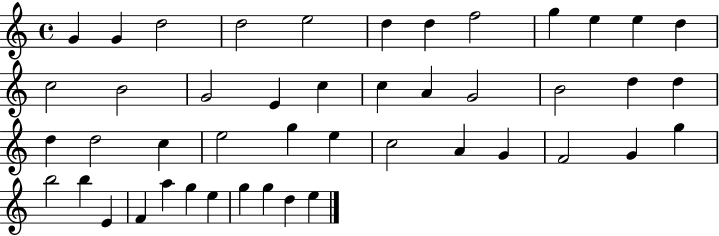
{
  \clef treble
  \time 4/4
  \defaultTimeSignature
  \key c \major
  g'4 g'4 d''2 | d''2 e''2 | d''4 d''4 f''2 | g''4 e''4 e''4 d''4 | \break c''2 b'2 | g'2 e'4 c''4 | c''4 a'4 g'2 | b'2 d''4 d''4 | \break d''4 d''2 c''4 | e''2 g''4 e''4 | c''2 a'4 g'4 | f'2 g'4 g''4 | \break b''2 b''4 e'4 | f'4 a''4 g''4 e''4 | g''4 g''4 d''4 e''4 | \bar "|."
}